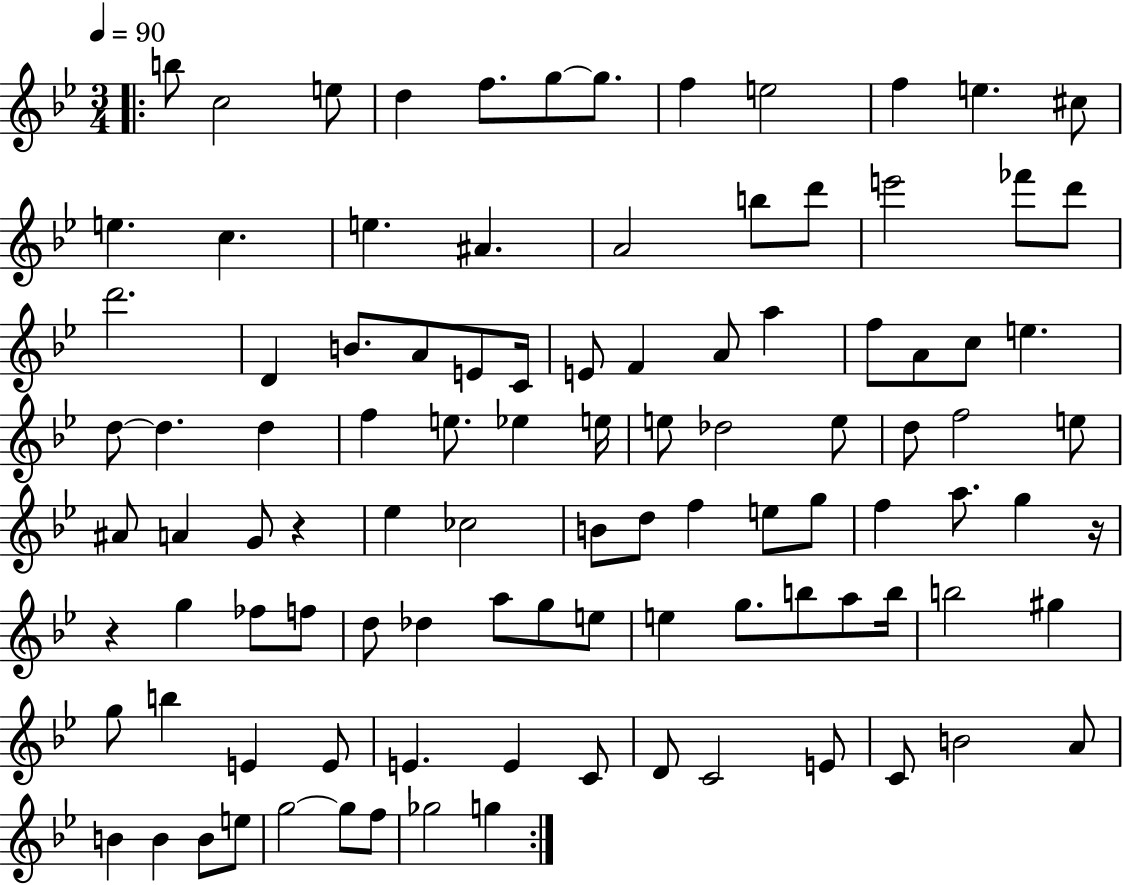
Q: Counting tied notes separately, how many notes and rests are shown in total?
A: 102